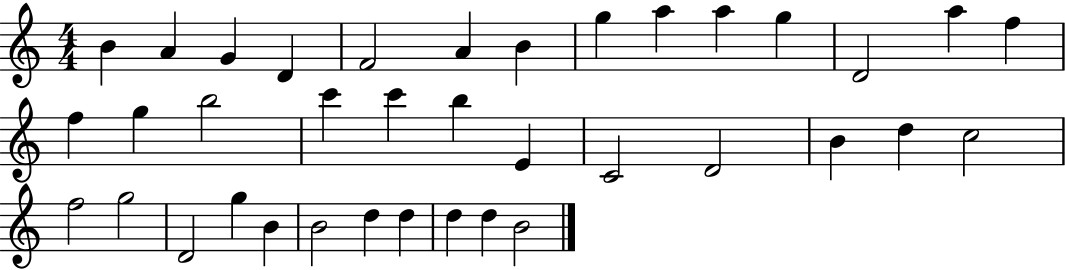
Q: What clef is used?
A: treble